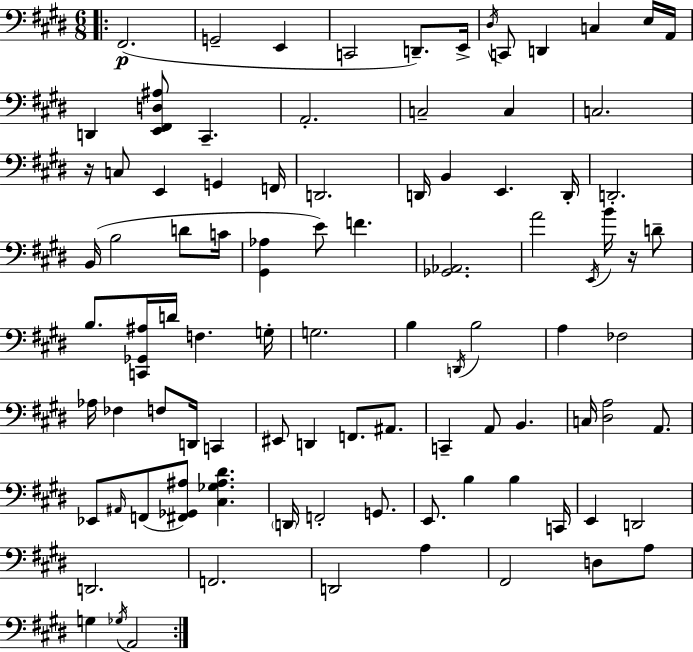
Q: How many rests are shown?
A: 2